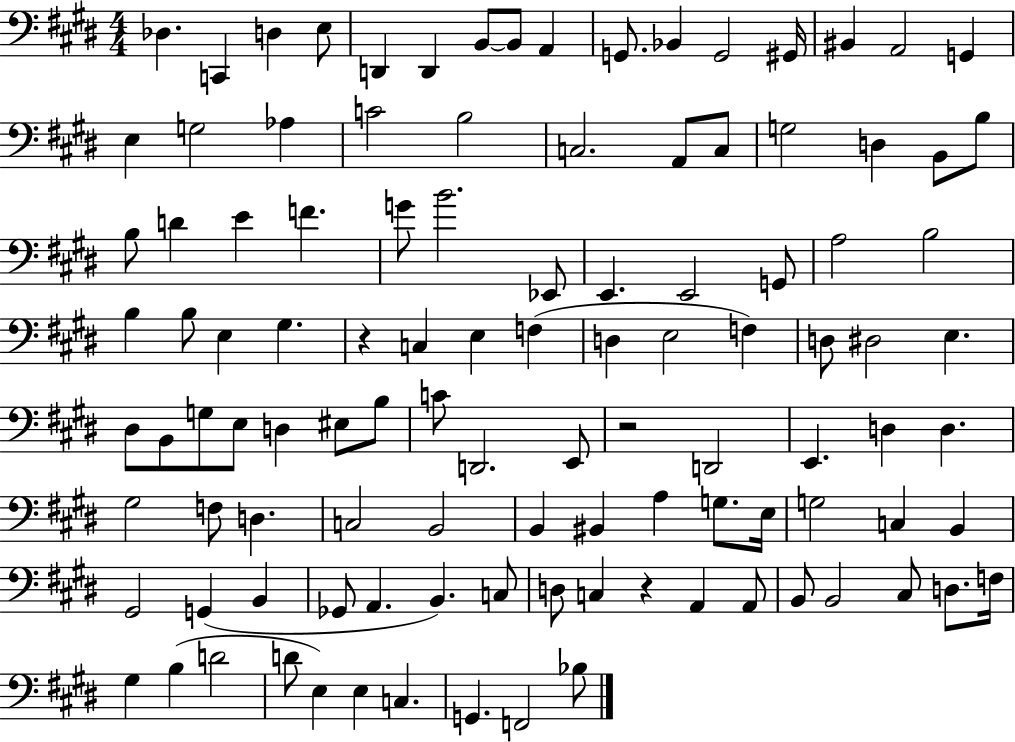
{
  \clef bass
  \numericTimeSignature
  \time 4/4
  \key e \major
  des4. c,4 d4 e8 | d,4 d,4 b,8~ b,8 a,4 | g,8. bes,4 g,2 gis,16 | bis,4 a,2 g,4 | \break e4 g2 aes4 | c'2 b2 | c2. a,8 c8 | g2 d4 b,8 b8 | \break b8 d'4 e'4 f'4. | g'8 b'2. ees,8 | e,4. e,2 g,8 | a2 b2 | \break b4 b8 e4 gis4. | r4 c4 e4 f4( | d4 e2 f4) | d8 dis2 e4. | \break dis8 b,8 g8 e8 d4 eis8 b8 | c'8 d,2. e,8 | r2 d,2 | e,4. d4 d4. | \break gis2 f8 d4. | c2 b,2 | b,4 bis,4 a4 g8. e16 | g2 c4 b,4 | \break gis,2 g,4( b,4 | ges,8 a,4. b,4.) c8 | d8 c4 r4 a,4 a,8 | b,8 b,2 cis8 d8. f16 | \break gis4 b4( d'2 | d'8 e4) e4 c4. | g,4. f,2 bes8 | \bar "|."
}